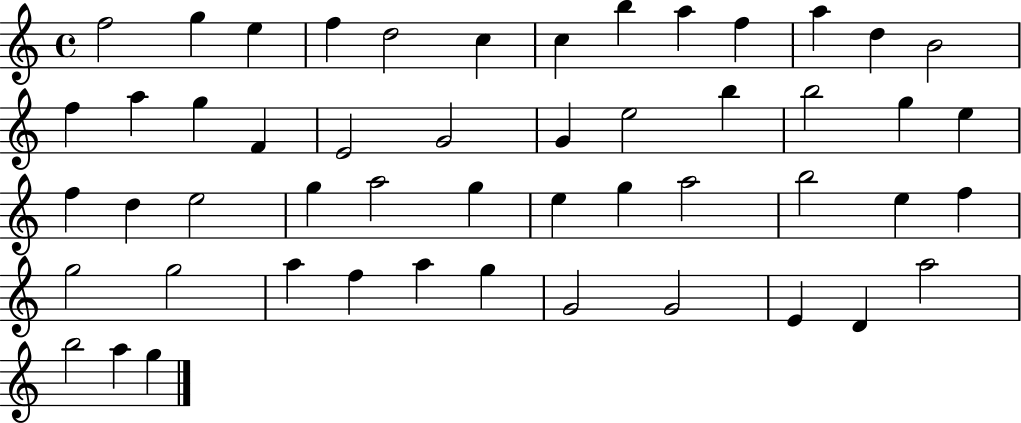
{
  \clef treble
  \time 4/4
  \defaultTimeSignature
  \key c \major
  f''2 g''4 e''4 | f''4 d''2 c''4 | c''4 b''4 a''4 f''4 | a''4 d''4 b'2 | \break f''4 a''4 g''4 f'4 | e'2 g'2 | g'4 e''2 b''4 | b''2 g''4 e''4 | \break f''4 d''4 e''2 | g''4 a''2 g''4 | e''4 g''4 a''2 | b''2 e''4 f''4 | \break g''2 g''2 | a''4 f''4 a''4 g''4 | g'2 g'2 | e'4 d'4 a''2 | \break b''2 a''4 g''4 | \bar "|."
}